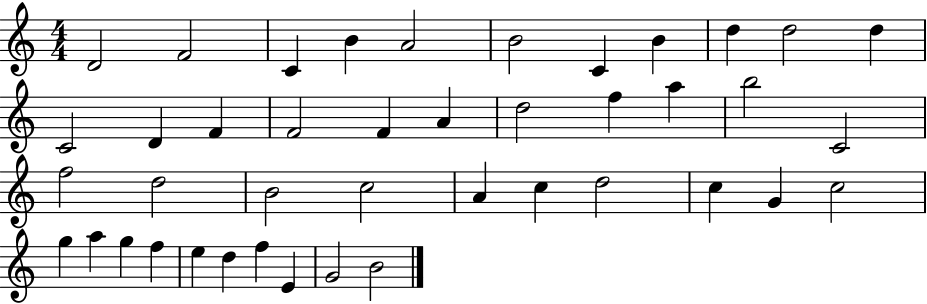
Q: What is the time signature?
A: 4/4